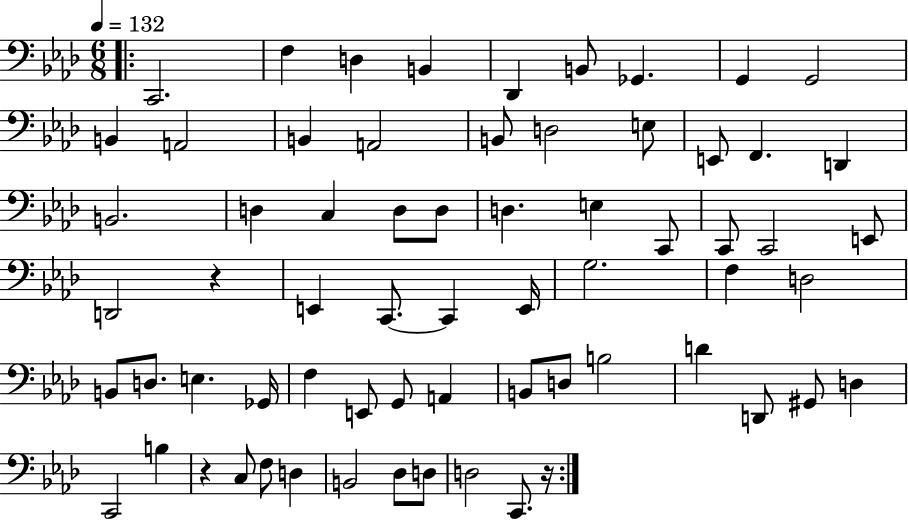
C2/h. F3/q D3/q B2/q Db2/q B2/e Gb2/q. G2/q G2/h B2/q A2/h B2/q A2/h B2/e D3/h E3/e E2/e F2/q. D2/q B2/h. D3/q C3/q D3/e D3/e D3/q. E3/q C2/e C2/e C2/h E2/e D2/h R/q E2/q C2/e. C2/q E2/s G3/h. F3/q D3/h B2/e D3/e. E3/q. Gb2/s F3/q E2/e G2/e A2/q B2/e D3/e B3/h D4/q D2/e G#2/e D3/q C2/h B3/q R/q C3/e F3/e D3/q B2/h Db3/e D3/e D3/h C2/e. R/s